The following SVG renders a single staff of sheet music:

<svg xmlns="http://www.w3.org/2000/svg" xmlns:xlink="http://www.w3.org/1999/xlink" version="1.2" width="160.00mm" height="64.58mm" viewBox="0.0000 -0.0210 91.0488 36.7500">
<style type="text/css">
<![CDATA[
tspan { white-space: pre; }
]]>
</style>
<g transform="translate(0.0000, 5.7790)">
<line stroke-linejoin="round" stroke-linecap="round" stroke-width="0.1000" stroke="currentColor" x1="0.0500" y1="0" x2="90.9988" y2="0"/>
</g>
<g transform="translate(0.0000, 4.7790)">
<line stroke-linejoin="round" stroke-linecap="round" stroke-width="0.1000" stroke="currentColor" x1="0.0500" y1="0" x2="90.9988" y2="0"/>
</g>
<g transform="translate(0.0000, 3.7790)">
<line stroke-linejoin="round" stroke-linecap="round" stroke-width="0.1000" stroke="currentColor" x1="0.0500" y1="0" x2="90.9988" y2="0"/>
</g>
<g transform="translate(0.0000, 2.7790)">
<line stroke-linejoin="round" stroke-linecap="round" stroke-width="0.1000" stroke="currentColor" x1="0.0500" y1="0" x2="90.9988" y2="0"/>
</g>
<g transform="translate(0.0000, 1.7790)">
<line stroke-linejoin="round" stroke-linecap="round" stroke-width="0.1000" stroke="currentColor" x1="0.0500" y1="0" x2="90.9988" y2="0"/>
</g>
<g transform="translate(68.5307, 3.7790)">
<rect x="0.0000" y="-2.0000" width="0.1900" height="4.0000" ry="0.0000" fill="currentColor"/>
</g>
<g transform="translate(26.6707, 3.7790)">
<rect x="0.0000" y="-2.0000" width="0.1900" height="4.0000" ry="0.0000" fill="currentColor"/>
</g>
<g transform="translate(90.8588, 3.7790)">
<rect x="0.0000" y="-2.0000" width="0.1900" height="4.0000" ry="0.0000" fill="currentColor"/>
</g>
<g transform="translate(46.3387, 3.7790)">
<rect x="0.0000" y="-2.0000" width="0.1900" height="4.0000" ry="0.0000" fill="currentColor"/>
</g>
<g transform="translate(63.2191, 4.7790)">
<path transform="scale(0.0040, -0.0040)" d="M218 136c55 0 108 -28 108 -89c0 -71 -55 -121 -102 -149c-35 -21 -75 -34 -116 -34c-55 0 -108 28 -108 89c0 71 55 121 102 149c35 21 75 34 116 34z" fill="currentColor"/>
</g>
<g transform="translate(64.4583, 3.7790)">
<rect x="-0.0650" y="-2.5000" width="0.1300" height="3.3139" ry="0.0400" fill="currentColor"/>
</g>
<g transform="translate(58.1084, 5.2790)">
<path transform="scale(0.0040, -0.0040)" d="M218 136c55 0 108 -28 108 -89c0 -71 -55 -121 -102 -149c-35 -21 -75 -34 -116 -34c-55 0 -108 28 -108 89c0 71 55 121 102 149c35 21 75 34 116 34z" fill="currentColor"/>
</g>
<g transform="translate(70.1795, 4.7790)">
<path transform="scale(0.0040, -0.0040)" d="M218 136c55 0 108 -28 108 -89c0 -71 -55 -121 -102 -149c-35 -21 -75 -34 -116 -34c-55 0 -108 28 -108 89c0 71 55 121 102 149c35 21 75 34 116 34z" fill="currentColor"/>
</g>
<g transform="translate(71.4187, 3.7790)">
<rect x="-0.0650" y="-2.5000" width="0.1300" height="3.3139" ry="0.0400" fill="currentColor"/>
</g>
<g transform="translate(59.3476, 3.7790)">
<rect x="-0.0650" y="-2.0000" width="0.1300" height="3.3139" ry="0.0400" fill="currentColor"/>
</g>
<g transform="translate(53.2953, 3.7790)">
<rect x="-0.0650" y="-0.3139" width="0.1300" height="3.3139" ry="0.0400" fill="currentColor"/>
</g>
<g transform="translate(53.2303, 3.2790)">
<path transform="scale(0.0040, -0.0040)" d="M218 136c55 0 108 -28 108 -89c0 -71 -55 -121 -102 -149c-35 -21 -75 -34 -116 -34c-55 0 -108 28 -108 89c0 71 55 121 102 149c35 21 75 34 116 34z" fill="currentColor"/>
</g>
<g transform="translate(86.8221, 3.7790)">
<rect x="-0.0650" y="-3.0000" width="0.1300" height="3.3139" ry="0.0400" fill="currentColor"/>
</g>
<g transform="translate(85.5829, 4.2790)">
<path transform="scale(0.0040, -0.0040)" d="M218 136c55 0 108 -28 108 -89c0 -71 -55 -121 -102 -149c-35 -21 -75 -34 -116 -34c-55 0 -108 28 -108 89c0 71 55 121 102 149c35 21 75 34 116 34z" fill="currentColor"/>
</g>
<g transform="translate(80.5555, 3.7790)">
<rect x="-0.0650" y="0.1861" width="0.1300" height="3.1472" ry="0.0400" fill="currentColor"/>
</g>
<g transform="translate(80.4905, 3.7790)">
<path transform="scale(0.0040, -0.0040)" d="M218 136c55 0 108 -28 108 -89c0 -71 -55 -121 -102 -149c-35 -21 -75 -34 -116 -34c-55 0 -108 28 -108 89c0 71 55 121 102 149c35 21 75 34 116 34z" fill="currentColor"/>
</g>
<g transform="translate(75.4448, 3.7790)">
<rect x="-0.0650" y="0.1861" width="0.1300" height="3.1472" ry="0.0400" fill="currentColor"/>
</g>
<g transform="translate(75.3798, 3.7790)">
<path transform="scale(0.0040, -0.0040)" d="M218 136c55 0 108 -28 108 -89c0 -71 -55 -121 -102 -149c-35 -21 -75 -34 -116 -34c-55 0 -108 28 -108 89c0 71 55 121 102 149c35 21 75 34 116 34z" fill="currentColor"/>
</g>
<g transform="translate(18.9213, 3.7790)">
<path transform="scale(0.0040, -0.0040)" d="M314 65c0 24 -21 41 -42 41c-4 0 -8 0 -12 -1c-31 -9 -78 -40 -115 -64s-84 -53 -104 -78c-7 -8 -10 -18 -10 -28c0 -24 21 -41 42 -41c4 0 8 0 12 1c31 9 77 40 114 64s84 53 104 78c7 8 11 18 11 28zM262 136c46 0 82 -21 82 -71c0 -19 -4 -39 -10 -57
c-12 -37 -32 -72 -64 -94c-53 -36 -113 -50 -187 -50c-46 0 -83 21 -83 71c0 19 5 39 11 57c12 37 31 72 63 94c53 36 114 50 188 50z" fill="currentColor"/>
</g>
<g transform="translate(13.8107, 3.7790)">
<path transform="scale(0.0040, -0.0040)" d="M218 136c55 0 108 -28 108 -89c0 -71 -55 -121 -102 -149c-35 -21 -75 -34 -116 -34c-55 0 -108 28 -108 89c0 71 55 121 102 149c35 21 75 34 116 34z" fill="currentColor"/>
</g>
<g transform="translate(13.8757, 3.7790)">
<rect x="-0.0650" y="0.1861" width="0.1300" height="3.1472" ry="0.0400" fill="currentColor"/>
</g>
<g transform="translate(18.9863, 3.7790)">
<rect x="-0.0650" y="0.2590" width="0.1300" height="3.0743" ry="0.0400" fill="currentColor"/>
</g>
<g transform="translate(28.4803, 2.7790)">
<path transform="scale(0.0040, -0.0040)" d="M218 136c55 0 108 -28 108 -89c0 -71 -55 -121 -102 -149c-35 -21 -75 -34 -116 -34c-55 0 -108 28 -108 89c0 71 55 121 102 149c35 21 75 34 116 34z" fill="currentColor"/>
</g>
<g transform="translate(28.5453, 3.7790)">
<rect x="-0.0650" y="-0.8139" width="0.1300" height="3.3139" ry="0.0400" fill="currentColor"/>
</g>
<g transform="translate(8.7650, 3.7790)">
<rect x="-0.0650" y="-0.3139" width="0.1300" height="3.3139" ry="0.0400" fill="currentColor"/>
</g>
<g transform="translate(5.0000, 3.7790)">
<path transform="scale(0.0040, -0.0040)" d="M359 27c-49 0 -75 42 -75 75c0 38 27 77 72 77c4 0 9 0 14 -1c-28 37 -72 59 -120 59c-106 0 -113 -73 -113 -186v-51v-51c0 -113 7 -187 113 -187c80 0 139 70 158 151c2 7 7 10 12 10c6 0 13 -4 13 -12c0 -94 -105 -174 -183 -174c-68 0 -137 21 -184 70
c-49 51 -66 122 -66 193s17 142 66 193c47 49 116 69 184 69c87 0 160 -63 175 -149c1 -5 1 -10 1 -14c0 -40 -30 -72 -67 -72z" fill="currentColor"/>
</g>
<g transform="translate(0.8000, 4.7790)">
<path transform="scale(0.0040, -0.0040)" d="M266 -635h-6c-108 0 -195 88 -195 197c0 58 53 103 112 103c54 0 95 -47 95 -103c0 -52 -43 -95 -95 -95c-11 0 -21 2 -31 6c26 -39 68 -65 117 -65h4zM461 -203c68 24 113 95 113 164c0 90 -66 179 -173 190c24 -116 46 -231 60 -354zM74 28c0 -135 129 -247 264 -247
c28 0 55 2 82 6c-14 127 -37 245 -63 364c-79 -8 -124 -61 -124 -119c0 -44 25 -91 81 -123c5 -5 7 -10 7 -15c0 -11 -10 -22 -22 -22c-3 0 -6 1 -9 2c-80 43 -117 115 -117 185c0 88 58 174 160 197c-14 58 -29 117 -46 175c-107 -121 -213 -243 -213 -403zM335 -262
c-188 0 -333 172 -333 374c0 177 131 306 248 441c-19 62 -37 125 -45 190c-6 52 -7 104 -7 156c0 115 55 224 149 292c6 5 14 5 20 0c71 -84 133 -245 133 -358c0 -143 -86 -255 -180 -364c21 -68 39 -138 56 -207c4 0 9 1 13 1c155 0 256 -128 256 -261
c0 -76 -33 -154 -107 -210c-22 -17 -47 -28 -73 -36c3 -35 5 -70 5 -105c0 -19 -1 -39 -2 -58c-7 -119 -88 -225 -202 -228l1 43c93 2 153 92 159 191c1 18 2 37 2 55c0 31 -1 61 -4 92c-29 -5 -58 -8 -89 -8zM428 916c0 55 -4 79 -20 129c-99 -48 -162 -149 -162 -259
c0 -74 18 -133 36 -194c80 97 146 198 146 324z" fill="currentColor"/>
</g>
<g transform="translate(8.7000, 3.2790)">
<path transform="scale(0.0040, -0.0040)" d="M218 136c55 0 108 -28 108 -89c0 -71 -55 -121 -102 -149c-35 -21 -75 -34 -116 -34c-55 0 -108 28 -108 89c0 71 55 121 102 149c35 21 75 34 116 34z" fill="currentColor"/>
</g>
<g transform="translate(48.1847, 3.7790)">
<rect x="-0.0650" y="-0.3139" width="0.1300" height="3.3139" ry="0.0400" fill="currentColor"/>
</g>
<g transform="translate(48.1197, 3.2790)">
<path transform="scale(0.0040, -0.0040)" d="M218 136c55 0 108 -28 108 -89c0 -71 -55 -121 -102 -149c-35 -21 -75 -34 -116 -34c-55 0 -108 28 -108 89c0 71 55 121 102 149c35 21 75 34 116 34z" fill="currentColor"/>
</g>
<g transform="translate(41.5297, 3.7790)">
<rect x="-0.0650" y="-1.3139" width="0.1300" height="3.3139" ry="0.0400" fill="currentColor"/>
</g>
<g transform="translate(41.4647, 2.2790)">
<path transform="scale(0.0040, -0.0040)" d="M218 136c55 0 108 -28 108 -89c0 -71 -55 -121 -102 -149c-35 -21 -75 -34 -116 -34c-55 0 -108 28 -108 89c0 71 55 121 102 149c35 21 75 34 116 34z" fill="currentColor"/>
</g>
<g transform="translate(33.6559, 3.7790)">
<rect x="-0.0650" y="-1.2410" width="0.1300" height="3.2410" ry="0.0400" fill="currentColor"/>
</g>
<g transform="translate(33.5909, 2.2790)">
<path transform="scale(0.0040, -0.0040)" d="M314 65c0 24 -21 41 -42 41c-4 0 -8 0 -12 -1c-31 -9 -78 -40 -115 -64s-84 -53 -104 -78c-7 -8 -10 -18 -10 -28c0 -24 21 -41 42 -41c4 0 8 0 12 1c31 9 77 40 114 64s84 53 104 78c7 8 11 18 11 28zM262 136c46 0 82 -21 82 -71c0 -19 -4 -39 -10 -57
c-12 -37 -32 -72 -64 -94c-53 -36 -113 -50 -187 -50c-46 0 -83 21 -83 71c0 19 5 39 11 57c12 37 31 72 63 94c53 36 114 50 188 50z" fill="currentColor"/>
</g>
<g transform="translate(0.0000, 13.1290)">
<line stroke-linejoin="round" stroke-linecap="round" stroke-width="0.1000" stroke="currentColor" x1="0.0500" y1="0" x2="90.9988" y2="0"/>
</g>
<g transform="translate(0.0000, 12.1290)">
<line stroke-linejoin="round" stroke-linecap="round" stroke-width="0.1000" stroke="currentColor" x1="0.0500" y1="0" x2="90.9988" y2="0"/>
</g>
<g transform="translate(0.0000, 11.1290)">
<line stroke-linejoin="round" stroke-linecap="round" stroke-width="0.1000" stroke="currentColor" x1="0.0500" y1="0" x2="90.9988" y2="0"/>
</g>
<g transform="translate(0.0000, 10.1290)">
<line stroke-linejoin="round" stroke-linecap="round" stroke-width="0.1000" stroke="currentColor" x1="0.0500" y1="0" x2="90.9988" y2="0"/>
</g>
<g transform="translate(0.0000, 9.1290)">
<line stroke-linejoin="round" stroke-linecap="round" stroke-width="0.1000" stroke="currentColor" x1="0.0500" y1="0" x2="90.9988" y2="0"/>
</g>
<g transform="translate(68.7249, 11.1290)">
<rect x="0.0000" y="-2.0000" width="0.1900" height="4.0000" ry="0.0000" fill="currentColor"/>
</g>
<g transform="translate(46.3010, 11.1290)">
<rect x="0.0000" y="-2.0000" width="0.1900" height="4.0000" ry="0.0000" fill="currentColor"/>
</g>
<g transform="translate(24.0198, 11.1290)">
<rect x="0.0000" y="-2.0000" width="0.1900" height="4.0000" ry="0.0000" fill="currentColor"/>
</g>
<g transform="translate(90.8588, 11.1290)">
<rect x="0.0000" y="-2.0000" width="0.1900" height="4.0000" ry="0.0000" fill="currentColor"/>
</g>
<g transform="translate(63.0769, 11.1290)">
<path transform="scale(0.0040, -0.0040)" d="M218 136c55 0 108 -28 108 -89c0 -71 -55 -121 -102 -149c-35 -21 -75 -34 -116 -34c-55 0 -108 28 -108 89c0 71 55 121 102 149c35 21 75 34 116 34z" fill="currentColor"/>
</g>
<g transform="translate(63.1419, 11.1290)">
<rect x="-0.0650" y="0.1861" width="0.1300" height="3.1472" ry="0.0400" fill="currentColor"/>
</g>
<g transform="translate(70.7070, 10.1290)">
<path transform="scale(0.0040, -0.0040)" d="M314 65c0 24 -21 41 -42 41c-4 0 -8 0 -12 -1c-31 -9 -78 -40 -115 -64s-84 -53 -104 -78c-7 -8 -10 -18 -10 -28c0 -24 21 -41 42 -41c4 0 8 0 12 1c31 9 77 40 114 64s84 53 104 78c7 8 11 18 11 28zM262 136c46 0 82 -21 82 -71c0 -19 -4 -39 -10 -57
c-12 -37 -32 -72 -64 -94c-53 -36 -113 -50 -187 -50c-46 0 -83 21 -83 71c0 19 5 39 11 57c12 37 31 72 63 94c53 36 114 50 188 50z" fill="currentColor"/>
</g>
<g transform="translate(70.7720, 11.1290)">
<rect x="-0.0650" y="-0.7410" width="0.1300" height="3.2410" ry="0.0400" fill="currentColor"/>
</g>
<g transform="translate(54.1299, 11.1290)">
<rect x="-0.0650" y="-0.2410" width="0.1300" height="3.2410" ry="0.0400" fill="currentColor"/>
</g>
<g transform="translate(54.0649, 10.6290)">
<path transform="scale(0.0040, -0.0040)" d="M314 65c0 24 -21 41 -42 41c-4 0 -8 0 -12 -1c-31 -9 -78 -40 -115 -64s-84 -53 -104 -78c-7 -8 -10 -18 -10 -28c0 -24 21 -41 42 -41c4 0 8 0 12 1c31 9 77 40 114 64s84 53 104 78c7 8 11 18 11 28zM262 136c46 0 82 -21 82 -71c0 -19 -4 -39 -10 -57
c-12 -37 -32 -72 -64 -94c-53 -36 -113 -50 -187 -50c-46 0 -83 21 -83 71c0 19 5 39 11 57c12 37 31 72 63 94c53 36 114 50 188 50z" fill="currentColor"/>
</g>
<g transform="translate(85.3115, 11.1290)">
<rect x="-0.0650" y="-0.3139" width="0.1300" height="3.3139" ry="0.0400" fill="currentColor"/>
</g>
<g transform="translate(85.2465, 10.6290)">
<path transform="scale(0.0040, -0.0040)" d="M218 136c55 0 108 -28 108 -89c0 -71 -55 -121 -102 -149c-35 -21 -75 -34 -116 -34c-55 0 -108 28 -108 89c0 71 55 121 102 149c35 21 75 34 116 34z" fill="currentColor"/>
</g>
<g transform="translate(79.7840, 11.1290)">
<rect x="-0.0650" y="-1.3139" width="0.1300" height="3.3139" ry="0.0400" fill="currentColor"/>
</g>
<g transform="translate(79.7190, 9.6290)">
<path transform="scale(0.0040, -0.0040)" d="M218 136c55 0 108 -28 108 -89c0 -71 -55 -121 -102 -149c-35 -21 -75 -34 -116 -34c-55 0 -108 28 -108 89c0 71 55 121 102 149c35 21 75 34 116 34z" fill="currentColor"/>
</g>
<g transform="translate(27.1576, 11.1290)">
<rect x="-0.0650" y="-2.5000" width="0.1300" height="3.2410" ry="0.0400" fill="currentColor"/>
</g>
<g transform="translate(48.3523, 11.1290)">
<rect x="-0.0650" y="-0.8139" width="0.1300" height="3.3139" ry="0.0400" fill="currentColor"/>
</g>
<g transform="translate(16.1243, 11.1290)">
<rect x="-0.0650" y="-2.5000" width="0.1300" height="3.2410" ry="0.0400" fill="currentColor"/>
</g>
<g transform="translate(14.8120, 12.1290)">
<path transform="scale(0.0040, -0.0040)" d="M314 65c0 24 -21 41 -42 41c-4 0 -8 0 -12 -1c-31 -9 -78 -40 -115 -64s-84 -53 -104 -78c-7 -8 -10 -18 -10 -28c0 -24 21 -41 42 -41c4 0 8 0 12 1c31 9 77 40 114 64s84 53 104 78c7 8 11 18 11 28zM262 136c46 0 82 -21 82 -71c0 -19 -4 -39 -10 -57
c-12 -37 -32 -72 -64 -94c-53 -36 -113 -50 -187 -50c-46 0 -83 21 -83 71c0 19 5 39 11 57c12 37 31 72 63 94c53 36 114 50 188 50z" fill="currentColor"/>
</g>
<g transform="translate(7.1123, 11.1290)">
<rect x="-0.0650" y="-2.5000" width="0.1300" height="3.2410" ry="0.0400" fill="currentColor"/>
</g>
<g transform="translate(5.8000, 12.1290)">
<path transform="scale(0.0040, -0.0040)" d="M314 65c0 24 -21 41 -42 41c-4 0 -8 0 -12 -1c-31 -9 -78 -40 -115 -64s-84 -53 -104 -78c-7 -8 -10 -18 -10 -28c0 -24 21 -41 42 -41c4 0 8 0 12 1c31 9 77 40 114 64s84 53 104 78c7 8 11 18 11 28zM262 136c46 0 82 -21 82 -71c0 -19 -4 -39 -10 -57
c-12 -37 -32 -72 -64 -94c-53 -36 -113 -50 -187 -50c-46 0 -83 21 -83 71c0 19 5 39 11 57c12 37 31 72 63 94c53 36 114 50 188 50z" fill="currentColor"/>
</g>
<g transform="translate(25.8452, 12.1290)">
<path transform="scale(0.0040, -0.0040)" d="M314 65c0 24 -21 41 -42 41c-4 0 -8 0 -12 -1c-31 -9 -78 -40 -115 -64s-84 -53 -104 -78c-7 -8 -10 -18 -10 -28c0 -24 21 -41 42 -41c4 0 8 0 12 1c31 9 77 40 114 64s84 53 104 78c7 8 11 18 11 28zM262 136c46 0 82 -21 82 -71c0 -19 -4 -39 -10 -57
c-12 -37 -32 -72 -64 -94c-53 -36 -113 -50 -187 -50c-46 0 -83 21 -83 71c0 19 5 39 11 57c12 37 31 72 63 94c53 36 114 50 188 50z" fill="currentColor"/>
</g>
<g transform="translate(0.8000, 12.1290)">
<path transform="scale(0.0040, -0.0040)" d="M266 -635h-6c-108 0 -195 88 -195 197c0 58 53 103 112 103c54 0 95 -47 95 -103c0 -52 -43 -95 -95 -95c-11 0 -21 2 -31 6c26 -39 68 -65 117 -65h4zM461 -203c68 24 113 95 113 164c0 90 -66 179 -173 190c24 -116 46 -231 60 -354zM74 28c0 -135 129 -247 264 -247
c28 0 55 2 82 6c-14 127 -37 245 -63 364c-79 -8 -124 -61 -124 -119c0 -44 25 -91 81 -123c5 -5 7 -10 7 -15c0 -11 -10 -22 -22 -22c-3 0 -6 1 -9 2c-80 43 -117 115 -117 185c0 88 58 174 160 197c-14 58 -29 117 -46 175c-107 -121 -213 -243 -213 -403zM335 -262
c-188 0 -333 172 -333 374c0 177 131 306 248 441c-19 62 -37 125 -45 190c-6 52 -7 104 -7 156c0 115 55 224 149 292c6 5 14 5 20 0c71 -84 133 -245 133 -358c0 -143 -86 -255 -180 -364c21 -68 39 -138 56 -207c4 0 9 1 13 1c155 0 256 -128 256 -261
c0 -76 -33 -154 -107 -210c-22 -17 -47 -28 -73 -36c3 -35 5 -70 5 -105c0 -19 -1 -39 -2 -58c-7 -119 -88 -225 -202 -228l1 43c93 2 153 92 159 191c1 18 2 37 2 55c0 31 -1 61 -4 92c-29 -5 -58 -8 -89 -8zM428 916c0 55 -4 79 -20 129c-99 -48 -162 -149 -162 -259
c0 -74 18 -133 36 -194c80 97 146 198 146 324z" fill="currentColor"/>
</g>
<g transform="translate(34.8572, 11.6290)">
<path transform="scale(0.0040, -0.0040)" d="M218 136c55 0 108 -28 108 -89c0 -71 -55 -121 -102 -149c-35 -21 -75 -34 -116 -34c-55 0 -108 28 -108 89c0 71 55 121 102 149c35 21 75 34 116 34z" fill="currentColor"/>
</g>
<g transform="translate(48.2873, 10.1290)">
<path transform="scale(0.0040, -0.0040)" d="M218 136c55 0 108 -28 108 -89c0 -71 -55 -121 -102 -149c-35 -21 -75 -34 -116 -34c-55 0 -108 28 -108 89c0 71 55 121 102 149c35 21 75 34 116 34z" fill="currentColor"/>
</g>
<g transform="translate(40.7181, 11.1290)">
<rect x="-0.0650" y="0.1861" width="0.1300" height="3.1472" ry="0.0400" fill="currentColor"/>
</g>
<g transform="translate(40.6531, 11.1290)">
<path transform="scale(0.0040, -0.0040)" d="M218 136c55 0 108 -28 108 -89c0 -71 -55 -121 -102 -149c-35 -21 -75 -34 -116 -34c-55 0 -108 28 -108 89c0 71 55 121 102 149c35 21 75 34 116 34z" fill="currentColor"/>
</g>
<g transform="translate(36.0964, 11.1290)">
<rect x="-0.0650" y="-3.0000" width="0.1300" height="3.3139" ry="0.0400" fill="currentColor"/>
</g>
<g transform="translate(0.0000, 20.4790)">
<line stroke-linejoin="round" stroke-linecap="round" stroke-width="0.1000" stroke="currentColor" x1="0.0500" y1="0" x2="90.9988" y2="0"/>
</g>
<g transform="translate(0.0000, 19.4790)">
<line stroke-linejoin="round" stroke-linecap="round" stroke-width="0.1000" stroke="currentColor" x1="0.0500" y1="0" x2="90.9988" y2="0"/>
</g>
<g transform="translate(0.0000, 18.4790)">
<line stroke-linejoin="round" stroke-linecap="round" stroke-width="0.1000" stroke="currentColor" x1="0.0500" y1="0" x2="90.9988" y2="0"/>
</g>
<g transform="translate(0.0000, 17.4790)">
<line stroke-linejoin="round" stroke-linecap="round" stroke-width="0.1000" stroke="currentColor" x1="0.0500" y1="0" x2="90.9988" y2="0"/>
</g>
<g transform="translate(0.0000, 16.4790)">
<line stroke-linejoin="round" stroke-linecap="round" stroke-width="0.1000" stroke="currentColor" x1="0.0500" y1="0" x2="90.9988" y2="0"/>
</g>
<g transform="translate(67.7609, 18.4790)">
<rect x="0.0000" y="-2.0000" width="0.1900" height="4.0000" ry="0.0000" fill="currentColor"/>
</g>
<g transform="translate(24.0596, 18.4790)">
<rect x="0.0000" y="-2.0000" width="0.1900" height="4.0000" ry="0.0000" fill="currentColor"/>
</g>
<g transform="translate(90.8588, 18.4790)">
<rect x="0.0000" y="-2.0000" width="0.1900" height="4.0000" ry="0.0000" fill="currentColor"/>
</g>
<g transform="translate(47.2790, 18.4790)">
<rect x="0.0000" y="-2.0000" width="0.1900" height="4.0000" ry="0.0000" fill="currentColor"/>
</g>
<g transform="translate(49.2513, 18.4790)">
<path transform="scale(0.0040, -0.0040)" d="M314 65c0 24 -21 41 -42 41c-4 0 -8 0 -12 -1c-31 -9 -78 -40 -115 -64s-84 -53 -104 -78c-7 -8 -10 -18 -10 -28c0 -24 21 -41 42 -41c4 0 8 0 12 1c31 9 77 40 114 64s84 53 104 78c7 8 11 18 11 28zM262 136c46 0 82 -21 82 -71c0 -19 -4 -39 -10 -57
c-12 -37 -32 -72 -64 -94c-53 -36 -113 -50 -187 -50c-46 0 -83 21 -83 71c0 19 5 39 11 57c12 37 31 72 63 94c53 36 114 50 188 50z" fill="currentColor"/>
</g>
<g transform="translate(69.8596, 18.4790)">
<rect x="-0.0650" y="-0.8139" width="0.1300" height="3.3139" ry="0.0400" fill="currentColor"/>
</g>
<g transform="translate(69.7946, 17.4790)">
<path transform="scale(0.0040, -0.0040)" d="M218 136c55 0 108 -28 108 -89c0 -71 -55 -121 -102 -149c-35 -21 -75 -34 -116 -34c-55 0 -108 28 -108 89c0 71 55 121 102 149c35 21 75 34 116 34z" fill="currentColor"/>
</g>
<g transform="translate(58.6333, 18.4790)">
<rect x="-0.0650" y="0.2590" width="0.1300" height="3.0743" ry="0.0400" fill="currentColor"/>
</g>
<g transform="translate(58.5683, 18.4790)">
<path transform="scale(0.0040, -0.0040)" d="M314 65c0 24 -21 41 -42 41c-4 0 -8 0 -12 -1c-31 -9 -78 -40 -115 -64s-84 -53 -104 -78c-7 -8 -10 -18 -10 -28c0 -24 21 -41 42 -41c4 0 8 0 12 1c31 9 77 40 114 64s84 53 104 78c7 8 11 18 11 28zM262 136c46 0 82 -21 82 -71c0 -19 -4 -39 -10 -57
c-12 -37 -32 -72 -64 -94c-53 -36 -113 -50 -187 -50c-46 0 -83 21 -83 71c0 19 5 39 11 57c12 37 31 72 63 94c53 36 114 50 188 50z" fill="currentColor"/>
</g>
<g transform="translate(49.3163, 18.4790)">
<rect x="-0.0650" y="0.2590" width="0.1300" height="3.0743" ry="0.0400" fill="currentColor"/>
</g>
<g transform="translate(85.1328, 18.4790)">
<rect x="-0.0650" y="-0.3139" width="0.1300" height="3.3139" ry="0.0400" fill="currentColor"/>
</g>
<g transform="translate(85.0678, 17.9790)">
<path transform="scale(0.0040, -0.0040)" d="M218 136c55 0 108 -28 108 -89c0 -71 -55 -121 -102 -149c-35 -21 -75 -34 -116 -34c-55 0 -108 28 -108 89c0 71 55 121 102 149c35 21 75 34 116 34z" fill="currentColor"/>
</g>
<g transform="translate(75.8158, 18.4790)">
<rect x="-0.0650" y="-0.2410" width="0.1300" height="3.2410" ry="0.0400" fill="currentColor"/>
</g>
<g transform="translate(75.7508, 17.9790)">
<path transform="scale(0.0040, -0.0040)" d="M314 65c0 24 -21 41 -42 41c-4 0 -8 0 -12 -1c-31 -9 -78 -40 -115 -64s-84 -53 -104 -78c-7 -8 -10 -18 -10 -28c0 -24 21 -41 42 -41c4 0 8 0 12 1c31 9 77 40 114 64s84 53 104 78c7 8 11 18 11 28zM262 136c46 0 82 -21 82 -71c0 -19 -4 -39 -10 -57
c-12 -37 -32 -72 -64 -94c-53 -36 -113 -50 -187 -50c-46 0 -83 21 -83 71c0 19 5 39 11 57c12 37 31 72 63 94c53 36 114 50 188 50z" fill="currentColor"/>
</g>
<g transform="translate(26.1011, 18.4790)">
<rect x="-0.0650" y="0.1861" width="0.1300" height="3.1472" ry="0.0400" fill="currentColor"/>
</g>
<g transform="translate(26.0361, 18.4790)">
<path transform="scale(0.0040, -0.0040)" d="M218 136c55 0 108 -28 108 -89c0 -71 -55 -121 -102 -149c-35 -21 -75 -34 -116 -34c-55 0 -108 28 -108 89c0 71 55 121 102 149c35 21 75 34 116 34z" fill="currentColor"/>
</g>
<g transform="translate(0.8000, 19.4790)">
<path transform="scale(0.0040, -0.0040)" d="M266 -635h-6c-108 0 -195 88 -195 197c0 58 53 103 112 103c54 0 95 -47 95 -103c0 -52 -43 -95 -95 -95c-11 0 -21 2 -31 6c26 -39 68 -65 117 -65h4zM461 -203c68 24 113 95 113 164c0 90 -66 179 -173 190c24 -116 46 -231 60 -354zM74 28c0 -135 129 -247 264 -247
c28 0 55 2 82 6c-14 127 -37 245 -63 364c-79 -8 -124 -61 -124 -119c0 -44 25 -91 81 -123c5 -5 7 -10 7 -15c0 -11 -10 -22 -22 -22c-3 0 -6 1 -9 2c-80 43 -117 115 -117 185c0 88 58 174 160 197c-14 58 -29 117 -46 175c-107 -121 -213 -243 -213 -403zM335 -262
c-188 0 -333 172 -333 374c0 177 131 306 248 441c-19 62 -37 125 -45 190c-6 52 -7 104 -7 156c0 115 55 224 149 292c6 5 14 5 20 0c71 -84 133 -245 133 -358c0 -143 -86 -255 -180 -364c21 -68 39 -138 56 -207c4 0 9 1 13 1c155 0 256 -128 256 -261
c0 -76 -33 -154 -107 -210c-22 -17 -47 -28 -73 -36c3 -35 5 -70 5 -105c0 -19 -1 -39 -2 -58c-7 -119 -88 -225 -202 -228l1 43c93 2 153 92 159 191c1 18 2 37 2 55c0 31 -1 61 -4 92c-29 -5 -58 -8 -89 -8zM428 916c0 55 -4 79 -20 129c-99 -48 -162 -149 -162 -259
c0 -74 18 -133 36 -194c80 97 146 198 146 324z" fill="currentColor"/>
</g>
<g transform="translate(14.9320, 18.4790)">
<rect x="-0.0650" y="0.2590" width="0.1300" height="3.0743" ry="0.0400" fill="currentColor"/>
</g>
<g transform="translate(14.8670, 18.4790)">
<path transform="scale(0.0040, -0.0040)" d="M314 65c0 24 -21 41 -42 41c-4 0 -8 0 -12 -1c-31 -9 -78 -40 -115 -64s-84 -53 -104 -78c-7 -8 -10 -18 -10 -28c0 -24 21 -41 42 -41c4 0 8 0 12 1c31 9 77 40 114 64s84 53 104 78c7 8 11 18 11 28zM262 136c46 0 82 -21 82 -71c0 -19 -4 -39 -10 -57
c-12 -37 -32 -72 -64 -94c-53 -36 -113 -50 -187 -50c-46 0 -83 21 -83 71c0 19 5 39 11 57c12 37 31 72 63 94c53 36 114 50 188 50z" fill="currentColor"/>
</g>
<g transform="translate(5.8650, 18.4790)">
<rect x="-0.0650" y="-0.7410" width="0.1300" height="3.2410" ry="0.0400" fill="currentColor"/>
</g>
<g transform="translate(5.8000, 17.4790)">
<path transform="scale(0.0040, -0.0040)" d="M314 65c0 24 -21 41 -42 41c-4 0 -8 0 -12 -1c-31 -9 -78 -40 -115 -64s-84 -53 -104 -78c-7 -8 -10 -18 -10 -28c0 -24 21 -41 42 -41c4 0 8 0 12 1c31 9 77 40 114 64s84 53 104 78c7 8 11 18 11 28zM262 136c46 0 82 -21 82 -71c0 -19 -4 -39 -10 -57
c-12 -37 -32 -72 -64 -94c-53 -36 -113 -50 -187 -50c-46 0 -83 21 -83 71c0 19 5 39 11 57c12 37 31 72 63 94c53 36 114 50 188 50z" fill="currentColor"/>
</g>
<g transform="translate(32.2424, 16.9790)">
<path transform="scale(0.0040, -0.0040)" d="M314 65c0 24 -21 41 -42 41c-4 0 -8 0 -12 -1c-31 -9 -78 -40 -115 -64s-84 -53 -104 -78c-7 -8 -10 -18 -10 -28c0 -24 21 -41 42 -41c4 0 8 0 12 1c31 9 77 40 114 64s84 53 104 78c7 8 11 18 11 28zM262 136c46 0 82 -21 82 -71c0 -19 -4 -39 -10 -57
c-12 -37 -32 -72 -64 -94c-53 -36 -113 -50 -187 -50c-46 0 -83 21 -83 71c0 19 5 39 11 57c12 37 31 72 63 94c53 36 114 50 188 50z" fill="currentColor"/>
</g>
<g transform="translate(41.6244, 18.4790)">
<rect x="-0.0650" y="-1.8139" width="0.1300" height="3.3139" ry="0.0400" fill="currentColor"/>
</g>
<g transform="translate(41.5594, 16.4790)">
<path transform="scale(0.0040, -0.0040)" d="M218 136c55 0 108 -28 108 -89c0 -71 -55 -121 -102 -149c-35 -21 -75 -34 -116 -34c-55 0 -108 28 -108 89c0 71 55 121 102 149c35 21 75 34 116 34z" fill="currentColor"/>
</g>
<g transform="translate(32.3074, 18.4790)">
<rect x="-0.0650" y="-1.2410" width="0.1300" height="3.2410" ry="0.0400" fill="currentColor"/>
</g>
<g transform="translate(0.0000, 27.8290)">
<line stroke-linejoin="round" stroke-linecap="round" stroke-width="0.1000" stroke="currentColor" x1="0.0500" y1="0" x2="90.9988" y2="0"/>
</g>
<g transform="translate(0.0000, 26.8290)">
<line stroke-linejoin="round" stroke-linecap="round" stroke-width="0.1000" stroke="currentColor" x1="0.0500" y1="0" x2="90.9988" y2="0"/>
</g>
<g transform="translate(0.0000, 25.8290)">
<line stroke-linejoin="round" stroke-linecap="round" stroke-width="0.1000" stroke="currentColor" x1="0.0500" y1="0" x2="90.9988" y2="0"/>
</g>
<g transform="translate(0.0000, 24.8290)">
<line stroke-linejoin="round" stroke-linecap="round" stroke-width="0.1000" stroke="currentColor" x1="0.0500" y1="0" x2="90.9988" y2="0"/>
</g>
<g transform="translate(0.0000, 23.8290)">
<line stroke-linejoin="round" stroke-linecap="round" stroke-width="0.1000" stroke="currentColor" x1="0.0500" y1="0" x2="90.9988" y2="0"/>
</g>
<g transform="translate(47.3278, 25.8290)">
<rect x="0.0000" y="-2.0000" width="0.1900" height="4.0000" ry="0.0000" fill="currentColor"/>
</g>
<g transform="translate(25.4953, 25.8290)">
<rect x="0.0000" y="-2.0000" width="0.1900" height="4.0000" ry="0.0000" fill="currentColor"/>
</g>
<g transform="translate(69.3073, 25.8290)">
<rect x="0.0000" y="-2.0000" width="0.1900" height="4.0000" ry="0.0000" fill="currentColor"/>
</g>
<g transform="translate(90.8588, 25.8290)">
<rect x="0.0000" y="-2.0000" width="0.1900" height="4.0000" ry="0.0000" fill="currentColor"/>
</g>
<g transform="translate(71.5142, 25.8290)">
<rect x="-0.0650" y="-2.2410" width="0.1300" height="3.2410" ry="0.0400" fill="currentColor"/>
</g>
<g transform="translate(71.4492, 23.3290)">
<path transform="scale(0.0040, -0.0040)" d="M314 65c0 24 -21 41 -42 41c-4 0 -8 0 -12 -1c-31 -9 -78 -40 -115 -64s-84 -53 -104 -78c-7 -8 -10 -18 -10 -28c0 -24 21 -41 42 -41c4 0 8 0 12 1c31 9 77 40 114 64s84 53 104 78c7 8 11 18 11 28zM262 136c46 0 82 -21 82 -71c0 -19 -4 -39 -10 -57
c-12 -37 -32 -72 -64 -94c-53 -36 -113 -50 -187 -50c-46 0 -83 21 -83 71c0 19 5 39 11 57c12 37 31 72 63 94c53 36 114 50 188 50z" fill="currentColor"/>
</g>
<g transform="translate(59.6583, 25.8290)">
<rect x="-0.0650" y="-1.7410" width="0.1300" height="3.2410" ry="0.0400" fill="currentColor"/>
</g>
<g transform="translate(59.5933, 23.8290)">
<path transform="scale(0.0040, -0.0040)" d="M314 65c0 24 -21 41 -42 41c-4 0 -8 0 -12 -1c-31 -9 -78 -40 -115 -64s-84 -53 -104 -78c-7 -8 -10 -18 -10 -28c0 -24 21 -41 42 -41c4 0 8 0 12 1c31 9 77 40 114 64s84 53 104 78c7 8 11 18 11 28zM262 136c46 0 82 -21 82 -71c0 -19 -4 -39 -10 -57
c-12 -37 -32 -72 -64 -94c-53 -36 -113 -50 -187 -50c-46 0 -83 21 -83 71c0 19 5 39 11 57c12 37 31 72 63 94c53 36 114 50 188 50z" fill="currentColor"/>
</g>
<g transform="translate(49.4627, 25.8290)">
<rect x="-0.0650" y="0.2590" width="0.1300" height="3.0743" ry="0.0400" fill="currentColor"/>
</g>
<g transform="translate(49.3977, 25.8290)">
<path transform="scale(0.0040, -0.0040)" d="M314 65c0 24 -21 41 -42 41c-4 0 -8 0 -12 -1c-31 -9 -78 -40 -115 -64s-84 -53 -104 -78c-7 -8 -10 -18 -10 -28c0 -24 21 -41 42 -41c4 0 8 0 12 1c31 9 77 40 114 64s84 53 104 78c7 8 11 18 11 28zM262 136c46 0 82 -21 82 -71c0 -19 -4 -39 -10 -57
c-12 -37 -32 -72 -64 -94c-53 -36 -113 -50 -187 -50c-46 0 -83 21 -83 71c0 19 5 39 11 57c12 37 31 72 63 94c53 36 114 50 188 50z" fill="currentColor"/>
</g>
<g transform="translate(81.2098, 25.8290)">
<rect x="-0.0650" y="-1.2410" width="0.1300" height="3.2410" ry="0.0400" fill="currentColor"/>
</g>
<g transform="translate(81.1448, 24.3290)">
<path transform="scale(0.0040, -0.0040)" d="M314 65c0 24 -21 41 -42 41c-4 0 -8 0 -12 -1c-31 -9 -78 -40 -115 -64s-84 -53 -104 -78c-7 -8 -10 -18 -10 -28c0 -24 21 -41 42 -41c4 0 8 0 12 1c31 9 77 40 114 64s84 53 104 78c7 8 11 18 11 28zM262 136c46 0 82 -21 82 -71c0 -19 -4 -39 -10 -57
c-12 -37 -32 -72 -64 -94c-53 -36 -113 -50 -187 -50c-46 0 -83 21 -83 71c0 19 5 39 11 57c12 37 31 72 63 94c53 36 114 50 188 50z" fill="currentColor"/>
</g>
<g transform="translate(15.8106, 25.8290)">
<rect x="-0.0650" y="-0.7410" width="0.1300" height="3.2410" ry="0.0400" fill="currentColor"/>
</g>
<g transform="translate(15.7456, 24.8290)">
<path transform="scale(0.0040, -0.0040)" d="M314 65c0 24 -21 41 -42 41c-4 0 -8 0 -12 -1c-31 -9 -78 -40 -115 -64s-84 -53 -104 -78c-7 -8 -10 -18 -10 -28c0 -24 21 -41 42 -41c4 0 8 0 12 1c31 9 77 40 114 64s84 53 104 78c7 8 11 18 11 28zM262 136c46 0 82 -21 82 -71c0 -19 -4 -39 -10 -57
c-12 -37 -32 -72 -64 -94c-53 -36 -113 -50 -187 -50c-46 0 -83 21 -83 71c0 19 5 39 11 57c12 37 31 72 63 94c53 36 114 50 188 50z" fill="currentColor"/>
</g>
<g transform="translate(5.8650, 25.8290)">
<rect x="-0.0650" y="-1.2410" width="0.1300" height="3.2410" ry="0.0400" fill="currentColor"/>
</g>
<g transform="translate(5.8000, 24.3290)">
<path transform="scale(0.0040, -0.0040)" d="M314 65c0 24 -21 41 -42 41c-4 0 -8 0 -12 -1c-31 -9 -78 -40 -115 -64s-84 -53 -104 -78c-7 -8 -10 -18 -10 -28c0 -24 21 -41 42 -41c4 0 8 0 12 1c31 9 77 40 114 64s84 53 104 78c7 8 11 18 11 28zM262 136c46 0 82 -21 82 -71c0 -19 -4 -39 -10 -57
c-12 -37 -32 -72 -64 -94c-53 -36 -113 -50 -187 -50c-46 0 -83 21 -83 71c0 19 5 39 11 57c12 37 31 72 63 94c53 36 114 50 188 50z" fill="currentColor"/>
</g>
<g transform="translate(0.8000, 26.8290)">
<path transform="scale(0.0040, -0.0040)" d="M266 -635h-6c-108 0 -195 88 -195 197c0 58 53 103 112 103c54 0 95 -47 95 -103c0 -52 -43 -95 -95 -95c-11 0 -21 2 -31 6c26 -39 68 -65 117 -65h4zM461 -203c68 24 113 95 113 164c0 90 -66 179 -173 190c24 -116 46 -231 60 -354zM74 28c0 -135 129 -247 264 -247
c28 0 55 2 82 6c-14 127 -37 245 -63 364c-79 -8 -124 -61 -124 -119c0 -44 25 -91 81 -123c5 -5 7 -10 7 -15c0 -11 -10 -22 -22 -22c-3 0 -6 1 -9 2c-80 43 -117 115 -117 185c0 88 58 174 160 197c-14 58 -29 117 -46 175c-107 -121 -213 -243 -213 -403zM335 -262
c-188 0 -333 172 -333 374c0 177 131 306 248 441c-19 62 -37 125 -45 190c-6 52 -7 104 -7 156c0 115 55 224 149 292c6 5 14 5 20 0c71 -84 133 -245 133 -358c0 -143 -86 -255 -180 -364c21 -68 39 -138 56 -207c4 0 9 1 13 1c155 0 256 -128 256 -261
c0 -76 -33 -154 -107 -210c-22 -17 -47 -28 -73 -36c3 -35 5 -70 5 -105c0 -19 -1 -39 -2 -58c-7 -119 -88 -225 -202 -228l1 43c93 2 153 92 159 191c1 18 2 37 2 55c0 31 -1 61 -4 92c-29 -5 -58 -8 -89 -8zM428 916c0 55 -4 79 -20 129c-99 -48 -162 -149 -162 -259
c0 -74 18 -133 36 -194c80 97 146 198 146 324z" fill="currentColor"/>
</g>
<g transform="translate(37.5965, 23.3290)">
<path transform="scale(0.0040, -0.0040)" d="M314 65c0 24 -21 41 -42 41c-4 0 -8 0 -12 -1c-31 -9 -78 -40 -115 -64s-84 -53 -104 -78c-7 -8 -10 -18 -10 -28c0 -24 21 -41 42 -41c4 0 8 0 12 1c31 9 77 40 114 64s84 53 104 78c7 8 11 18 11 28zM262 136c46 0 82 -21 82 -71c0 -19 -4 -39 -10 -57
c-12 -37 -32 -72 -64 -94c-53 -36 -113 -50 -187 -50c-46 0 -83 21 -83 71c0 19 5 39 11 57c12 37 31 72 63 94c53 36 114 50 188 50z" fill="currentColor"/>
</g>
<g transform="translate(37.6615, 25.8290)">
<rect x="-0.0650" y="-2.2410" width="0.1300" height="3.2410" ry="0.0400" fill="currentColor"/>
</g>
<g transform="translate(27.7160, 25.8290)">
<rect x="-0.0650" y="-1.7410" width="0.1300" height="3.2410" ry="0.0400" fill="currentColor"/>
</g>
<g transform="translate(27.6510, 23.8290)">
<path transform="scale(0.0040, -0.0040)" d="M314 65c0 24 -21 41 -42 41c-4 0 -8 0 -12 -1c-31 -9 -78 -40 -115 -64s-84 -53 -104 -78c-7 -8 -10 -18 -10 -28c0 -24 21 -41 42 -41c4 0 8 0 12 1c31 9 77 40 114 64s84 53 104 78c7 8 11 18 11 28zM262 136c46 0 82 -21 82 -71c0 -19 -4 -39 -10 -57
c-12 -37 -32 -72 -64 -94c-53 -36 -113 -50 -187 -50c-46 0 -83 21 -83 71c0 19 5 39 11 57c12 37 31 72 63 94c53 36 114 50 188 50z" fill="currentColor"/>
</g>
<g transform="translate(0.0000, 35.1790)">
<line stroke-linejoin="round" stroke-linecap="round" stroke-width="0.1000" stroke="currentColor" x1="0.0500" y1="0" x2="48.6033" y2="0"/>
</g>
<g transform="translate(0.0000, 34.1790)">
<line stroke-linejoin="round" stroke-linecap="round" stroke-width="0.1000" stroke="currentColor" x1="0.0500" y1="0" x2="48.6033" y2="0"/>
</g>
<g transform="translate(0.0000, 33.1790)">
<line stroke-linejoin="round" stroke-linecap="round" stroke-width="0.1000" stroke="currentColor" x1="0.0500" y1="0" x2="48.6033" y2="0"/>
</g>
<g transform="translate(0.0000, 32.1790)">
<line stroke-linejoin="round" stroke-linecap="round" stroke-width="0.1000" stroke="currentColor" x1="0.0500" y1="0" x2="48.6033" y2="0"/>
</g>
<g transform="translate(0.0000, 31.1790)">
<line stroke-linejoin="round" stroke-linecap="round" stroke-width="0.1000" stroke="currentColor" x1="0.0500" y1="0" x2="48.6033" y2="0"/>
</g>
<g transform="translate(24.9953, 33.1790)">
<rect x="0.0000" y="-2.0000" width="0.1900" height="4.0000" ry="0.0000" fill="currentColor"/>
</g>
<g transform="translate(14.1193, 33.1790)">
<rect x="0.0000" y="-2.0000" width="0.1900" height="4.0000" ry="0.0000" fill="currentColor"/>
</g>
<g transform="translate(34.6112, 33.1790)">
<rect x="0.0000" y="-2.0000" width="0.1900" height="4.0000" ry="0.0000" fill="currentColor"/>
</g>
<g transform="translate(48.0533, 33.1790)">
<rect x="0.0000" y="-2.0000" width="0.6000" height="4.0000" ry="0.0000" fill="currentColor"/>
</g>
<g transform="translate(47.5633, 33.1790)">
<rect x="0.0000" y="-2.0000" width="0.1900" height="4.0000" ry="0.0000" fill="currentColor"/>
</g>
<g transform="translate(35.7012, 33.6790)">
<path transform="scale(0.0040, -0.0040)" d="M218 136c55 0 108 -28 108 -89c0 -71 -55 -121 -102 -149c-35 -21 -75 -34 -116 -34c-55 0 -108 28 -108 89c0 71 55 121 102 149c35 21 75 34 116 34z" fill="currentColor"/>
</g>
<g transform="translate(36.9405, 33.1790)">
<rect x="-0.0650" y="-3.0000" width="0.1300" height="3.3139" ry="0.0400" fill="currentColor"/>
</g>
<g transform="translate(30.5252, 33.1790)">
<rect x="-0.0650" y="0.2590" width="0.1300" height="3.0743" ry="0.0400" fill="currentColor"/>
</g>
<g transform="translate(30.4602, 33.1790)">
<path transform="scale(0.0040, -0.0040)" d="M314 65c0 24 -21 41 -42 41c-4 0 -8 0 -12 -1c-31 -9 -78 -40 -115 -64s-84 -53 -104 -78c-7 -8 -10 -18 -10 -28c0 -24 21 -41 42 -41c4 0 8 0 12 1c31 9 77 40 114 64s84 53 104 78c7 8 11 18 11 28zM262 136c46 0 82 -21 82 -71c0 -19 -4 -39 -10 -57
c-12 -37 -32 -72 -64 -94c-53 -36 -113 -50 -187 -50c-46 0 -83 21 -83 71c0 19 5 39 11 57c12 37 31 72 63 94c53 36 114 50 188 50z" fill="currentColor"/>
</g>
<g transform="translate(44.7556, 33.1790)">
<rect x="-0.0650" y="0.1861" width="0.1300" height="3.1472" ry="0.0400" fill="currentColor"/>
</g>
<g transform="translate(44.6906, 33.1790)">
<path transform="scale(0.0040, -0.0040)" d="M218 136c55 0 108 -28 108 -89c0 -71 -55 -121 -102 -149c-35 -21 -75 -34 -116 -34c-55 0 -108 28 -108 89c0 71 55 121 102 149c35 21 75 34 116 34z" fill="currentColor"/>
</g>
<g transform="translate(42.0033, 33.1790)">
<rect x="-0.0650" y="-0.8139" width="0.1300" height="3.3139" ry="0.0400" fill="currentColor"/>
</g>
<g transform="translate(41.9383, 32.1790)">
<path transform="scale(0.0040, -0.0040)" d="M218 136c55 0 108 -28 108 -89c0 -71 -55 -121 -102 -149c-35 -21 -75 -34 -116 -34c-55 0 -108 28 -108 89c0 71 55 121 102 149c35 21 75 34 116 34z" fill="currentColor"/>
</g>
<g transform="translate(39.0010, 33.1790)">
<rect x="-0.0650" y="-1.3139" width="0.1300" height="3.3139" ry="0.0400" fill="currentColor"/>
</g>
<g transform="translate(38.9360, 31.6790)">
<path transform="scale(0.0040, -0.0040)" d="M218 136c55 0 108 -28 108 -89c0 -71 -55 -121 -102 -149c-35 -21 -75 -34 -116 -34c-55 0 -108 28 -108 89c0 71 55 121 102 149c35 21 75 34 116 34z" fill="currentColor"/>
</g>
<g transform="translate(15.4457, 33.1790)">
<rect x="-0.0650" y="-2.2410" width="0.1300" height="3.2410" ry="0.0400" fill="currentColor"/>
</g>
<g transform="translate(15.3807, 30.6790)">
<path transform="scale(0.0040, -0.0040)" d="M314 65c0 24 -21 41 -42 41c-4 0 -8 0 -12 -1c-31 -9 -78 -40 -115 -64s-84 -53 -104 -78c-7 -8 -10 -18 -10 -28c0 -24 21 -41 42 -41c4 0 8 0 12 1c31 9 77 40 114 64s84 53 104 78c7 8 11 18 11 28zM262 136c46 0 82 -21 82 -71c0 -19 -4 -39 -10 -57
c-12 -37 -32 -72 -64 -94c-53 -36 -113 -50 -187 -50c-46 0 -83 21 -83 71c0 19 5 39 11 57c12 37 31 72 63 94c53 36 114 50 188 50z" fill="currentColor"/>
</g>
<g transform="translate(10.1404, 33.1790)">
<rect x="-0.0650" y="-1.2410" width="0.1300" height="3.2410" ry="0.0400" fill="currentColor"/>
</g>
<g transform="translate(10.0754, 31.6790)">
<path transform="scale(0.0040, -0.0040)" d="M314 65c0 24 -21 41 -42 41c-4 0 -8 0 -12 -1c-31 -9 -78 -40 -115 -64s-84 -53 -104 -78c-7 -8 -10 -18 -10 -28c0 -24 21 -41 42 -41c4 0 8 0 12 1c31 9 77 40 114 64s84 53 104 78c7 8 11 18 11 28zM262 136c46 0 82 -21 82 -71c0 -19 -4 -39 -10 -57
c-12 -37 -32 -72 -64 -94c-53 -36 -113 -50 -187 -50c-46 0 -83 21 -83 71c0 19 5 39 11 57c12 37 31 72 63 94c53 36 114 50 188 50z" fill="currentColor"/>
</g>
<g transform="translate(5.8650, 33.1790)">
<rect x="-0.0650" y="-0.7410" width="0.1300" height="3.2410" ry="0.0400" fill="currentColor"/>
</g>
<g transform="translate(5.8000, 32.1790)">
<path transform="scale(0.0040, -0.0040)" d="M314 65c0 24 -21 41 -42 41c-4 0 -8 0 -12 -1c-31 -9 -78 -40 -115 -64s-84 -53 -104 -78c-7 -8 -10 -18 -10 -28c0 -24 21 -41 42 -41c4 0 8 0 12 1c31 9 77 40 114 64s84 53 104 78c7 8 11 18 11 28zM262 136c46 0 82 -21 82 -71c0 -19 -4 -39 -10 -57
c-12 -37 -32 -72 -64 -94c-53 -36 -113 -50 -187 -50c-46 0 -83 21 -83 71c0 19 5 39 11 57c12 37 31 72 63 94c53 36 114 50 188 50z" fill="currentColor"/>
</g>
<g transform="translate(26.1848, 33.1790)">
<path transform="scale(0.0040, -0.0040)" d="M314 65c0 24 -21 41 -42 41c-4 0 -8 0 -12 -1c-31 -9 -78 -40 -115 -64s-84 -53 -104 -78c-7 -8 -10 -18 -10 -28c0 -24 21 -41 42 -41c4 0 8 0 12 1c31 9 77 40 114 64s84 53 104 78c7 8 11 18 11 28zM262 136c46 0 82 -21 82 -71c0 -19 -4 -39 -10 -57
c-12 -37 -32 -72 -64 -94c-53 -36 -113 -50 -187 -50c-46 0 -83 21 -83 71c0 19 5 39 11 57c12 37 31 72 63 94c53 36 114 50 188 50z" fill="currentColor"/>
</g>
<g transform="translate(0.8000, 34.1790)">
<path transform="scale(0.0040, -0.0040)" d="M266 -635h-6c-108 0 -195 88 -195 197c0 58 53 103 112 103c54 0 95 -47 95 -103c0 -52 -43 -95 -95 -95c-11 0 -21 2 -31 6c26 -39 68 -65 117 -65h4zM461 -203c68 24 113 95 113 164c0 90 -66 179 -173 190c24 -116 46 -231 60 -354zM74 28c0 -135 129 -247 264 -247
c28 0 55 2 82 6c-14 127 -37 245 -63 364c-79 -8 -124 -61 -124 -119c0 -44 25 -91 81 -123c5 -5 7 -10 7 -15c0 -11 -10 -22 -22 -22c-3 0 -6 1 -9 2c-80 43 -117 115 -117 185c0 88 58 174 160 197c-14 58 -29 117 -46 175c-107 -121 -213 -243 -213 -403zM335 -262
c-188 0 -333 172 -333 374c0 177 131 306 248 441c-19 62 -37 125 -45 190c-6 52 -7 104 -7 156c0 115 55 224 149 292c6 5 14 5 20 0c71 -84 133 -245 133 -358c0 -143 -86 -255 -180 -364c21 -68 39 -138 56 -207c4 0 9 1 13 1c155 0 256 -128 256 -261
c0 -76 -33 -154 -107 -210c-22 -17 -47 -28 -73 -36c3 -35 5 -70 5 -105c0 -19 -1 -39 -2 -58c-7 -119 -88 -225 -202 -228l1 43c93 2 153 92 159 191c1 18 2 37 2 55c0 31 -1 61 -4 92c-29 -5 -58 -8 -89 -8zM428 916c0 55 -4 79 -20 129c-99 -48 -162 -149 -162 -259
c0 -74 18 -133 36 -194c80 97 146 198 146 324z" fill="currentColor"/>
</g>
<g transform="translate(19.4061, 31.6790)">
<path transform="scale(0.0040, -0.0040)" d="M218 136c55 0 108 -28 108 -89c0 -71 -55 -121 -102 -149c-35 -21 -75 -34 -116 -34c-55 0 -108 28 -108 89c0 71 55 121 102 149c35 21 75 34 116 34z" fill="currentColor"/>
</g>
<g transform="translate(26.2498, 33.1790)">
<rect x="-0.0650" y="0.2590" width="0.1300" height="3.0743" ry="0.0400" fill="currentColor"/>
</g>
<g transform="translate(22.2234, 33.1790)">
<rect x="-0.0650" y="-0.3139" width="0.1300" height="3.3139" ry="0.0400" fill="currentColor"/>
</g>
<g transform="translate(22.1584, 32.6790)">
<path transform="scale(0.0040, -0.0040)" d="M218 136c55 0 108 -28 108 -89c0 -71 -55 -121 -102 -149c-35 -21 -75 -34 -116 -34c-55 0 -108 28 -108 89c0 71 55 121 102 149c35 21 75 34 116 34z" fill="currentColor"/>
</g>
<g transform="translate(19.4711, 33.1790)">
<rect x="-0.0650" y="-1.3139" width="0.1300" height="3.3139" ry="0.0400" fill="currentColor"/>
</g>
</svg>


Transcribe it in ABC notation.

X:1
T:
M:C
L:1/8
K:C
c2 B2 B4 | d2 e4 e2 | c2 c2 F2 G2 | G2 B2 B2 A2 |
G4 G4 | G4 A2 B2 | d2 c4 B2 | d4 e2 c2 |
d4 B4 | B2 e4 f2 | B4 B4 | d2 c4 c2 |
e4 d4 | f4 g4 | B4 f4 | g4 e4 |
d4 e4 | g4 e2 c2 | B4 B4 | A2 e2 d2 B2 |]